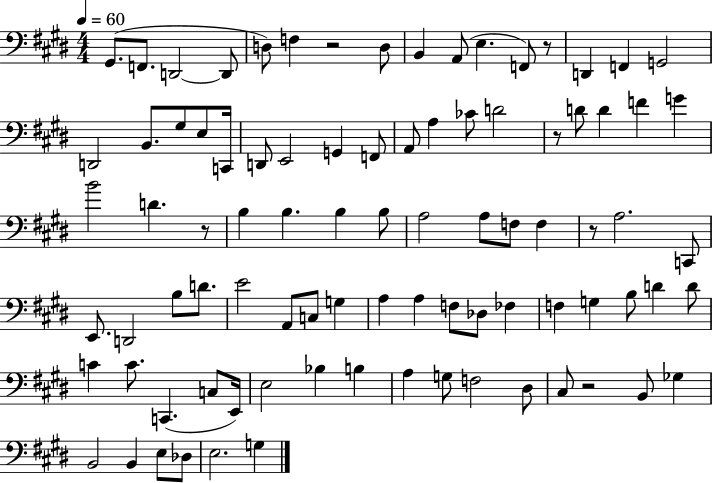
X:1
T:
M:4/4
L:1/8
Q:1/4=60
K:E clef=bass
(G,,3/2 =F,,3/2 =D,,4- =D,, | =D,) =F,2 z4 =D, | B,,2 (A,, E,3 =F,,) z | =D,,2 =F,,2 =G,,4 |
=D,,4 B,,3/2 G, E, =C,,/2 | =D,, E,,4 =G,,2 =F,, | A,, A,2 _C =D4 | z =D =D2 =F2 =G2 |
B4 =D3 z | B,2 B,3 B,2 B, | A,4 A, =F, =F,2 | z A,6 =C,, |
E,,3/2 =D,,4 B, =D3/2 | E4 A,, =C, =G,2 | A,2 A,2 =F, _D, _F,2 | =F,2 =G,2 B, =D2 =D |
=C2 =C3/2 (=C,,3 =C, E,,/2) | E,4 _B,2 =B,2 | A,2 =G, =F,4 D, | C, z4 B,, _G,2 |
B,,4 B,,2 E, _D, | E,6 =G,2 |]